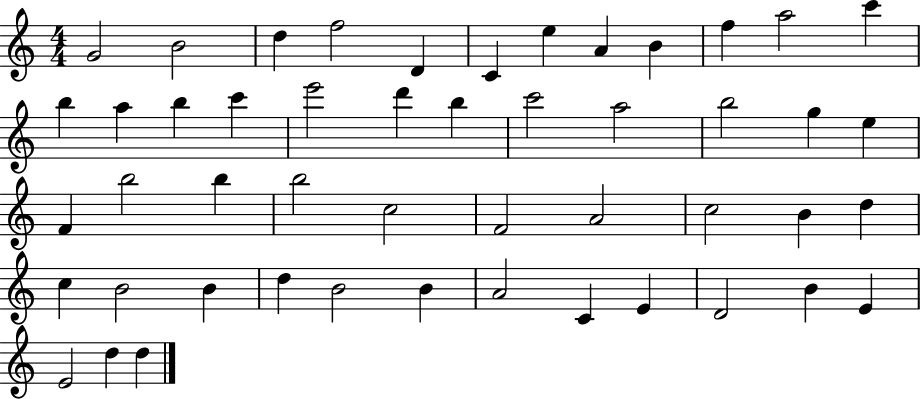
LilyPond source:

{
  \clef treble
  \numericTimeSignature
  \time 4/4
  \key c \major
  g'2 b'2 | d''4 f''2 d'4 | c'4 e''4 a'4 b'4 | f''4 a''2 c'''4 | \break b''4 a''4 b''4 c'''4 | e'''2 d'''4 b''4 | c'''2 a''2 | b''2 g''4 e''4 | \break f'4 b''2 b''4 | b''2 c''2 | f'2 a'2 | c''2 b'4 d''4 | \break c''4 b'2 b'4 | d''4 b'2 b'4 | a'2 c'4 e'4 | d'2 b'4 e'4 | \break e'2 d''4 d''4 | \bar "|."
}